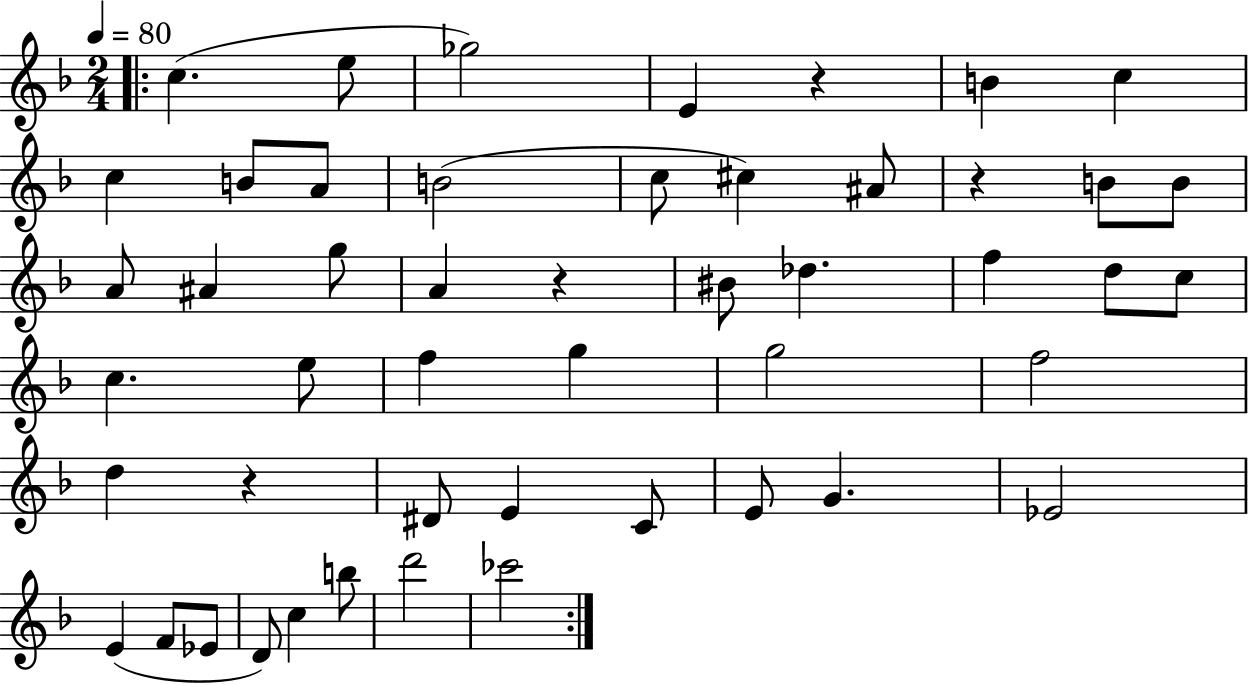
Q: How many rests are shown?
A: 4